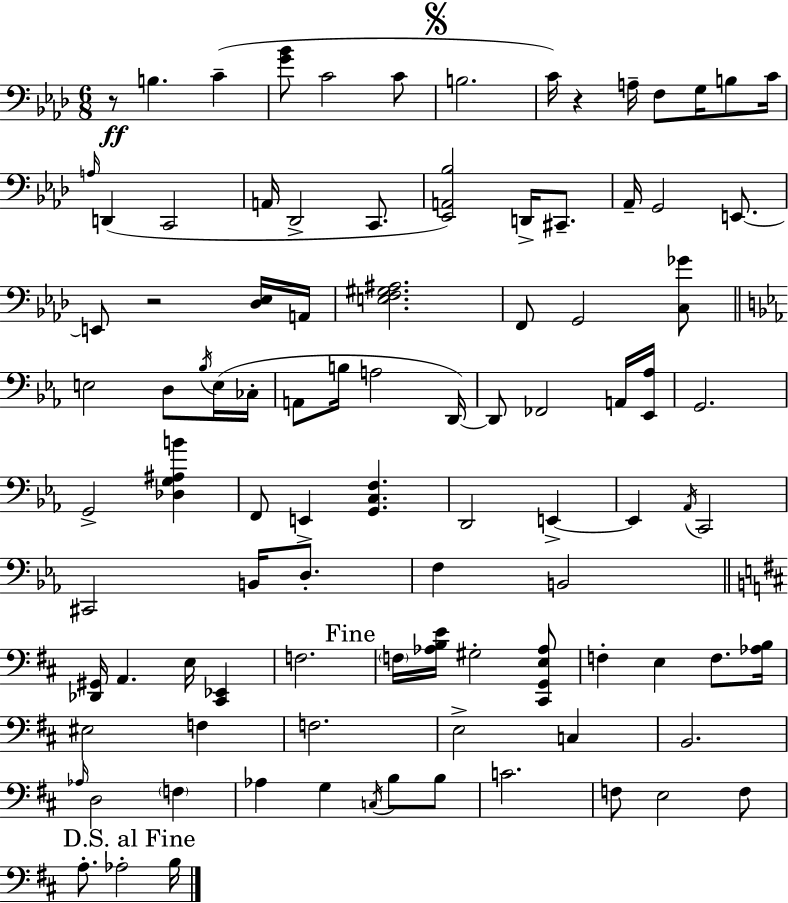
{
  \clef bass
  \numericTimeSignature
  \time 6/8
  \key aes \major
  r8\ff b4. c'4--( | <g' bes'>8 c'2 c'8 | \mark \markup { \musicglyph "scripts.segno" } b2. | c'16) r4 a16-- f8 g16 b8 c'16 | \break \grace { a16 } d,4( c,2 | a,16 des,2-> c,8. | <ees, a, bes>2) d,16-> cis,8.-- | aes,16-- g,2 e,8.~ | \break e,8 r2 <des ees>16 a,16 | <e f gis ais>2. | f,8 g,2 <c ges'>8 | \bar "||" \break \key ees \major e2 d8 \acciaccatura { bes16 } e16( ces16-. | a,8 b16 a2 d,16~) | d,8 fes,2 a,16 <ees, aes>16 | g,2. | \break g,2-> <des g ais b'>4 | f,8 e,4-> <g, c f>4. | d,2 e,4->~ | e,4 \acciaccatura { aes,16 } c,2 | \break cis,2 b,16 d8.-. | f4 b,2 | \bar "||" \break \key d \major <des, gis,>16 a,4. e16 <cis, ees,>4 | f2. | \once \override Score.RehearsalMark.break-visibility = #begin-of-line-invisible \once \override Score.RehearsalMark.self-alignment-X = #RIGHT \mark "Fine" \parenthesize f16 <aes b e'>16 gis2-. <cis, g, e aes>8 | f4-. e4 f8. <aes b>16 | \break eis2 f4 | f2. | e2-> c4 | b,2. | \break \grace { aes16 } d2 \parenthesize f4 | aes4 g4 \acciaccatura { c16 } b8 b8 | c'2. | f8 e2 f8 | \break a8.-. aes2-. b16 | \once \override Score.RehearsalMark.break-visibility = #begin-of-line-invisible \once \override Score.RehearsalMark.self-alignment-X = #RIGHT \mark "D.S. al Fine" \bar "|."
}